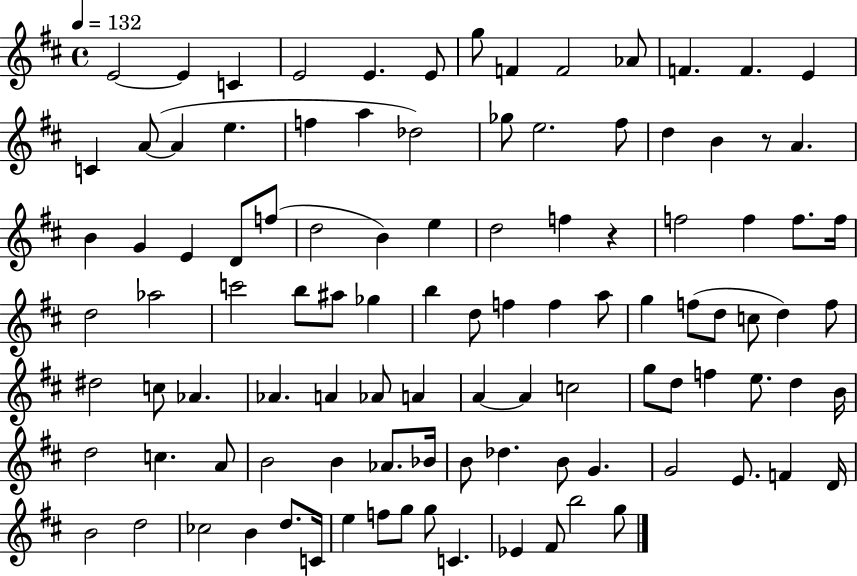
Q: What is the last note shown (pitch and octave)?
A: G5